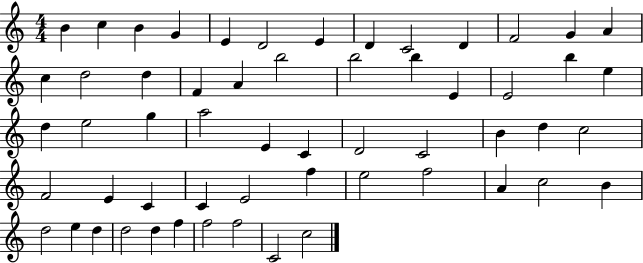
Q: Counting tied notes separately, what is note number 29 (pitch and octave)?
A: A5